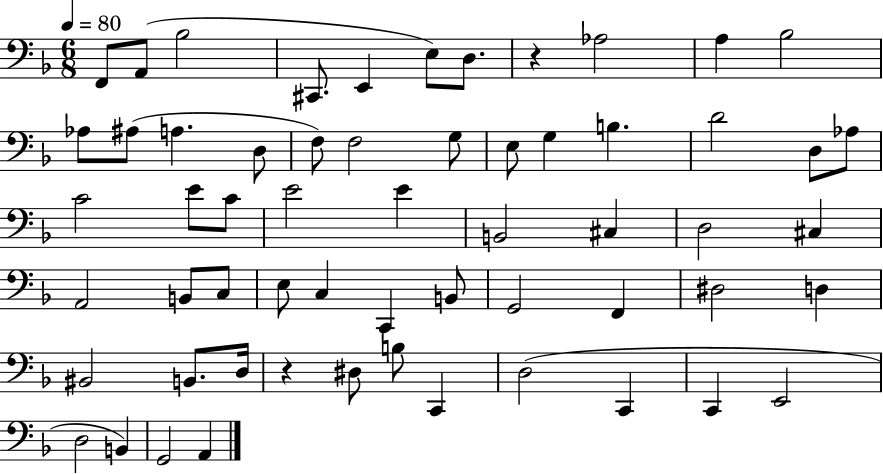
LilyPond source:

{
  \clef bass
  \numericTimeSignature
  \time 6/8
  \key f \major
  \tempo 4 = 80
  f,8 a,8( bes2 | cis,8. e,4 e8) d8. | r4 aes2 | a4 bes2 | \break aes8 ais8( a4. d8 | f8) f2 g8 | e8 g4 b4. | d'2 d8 aes8 | \break c'2 e'8 c'8 | e'2 e'4 | b,2 cis4 | d2 cis4 | \break a,2 b,8 c8 | e8 c4 c,4 b,8 | g,2 f,4 | dis2 d4 | \break bis,2 b,8. d16 | r4 dis8 b8 c,4 | d2( c,4 | c,4 e,2 | \break d2 b,4) | g,2 a,4 | \bar "|."
}